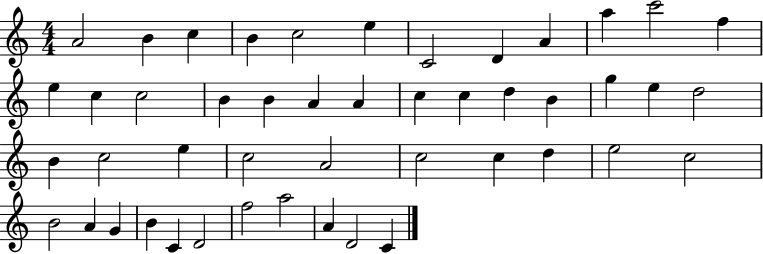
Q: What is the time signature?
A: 4/4